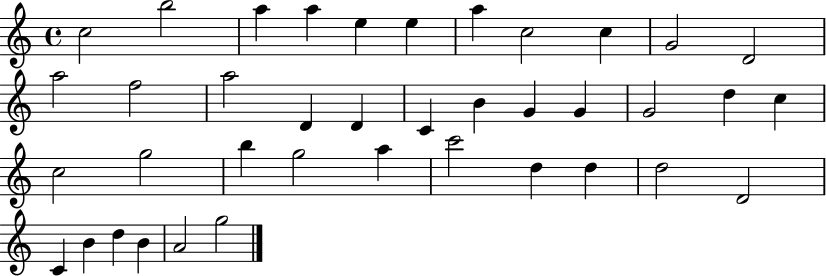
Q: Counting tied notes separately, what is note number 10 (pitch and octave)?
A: G4